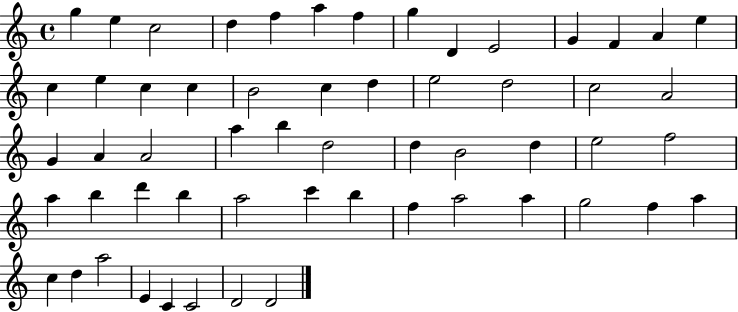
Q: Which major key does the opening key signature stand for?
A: C major